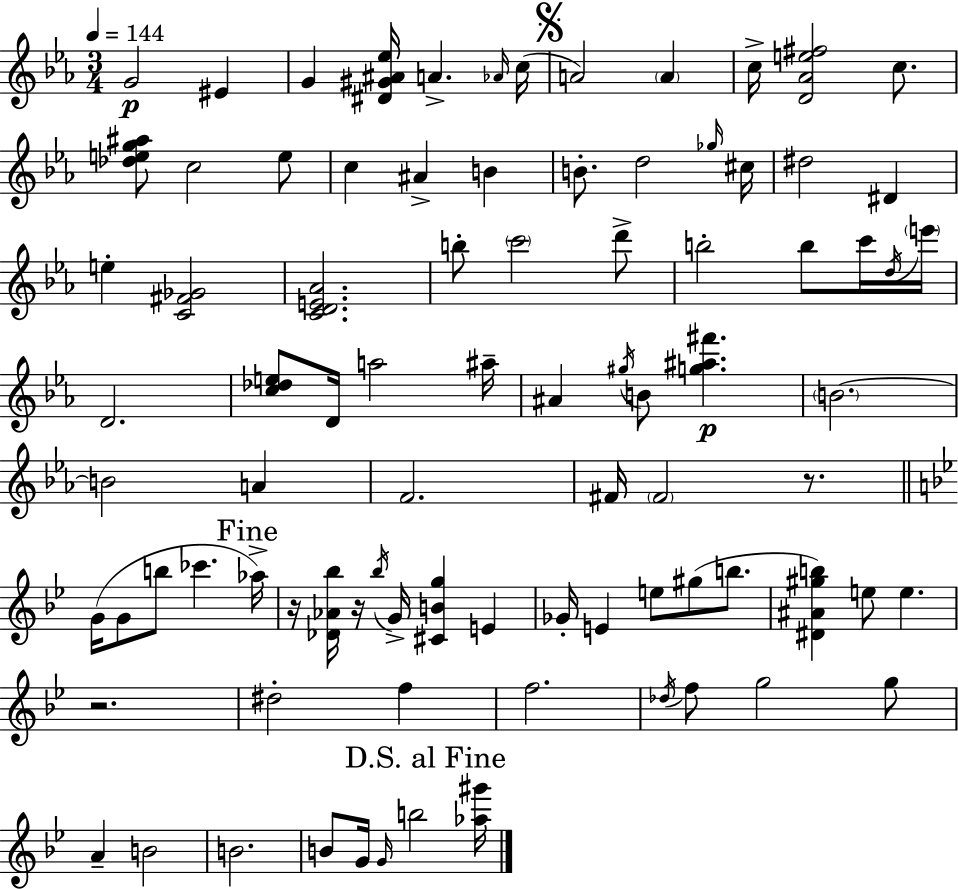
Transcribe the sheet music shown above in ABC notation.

X:1
T:
M:3/4
L:1/8
Q:1/4=144
K:Eb
!p!G4 ^E2 | G2 [^D^G^Ae]/2 !accent!=A3 {_A/2} (c/2 !segno!| =A4) =A2 | !accent!c/2 [DA=e^f]4 c3/2 |
[_d=eg^a] c4 =e | c2 !accent!^A2 =B2 | .=B3/2 d4 {_g/2} ^c/2 | ^d4 ^D2 |
.=e2 [C^F_G]4 | [CD=EA]6 | .=b c'4 !accent!d' | .=b4 =b c'/2 {/d/2} =e'/2 |
D6 | [c_d=e] =D/2 =a4 !tenuto!^a/2 | ^A2 {/^g/2} =B !p![=g^a^f']3 | =B6- |
=B4 =A2 | F6 | ^F/2 ^F4 z3/2 ||
K:Bb
(G/2 G =b _c'3 !accent!_a/2) "^Fine"| z/2 [_D_Ab]/2 z/2 {/b/2} !accent!G/2 [^C=Bg]2 =E2 | ._G/2 =E2 =e (^g =b3/2 | [^D^A^g=b]2) =e =e3 |
z6 | .^d4 f2 | f6 | {/_d/2} f g4 g |
!tenuto!A2 =B4 | =B6 | =B G/2 {G/2} =b4 [_a^g']/2 "^D.S. al Fine"|]